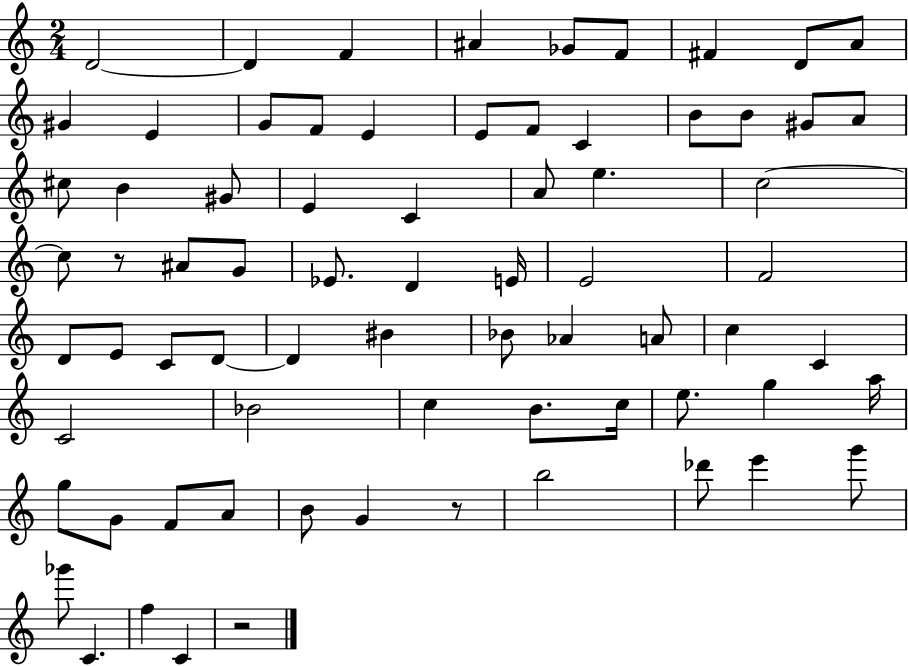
{
  \clef treble
  \numericTimeSignature
  \time 2/4
  \key c \major
  d'2~ | d'4 f'4 | ais'4 ges'8 f'8 | fis'4 d'8 a'8 | \break gis'4 e'4 | g'8 f'8 e'4 | e'8 f'8 c'4 | b'8 b'8 gis'8 a'8 | \break cis''8 b'4 gis'8 | e'4 c'4 | a'8 e''4. | c''2~ | \break c''8 r8 ais'8 g'8 | ees'8. d'4 e'16 | e'2 | f'2 | \break d'8 e'8 c'8 d'8~ | d'4 bis'4 | bes'8 aes'4 a'8 | c''4 c'4 | \break c'2 | bes'2 | c''4 b'8. c''16 | e''8. g''4 a''16 | \break g''8 g'8 f'8 a'8 | b'8 g'4 r8 | b''2 | des'''8 e'''4 g'''8 | \break ges'''8 c'4. | f''4 c'4 | r2 | \bar "|."
}